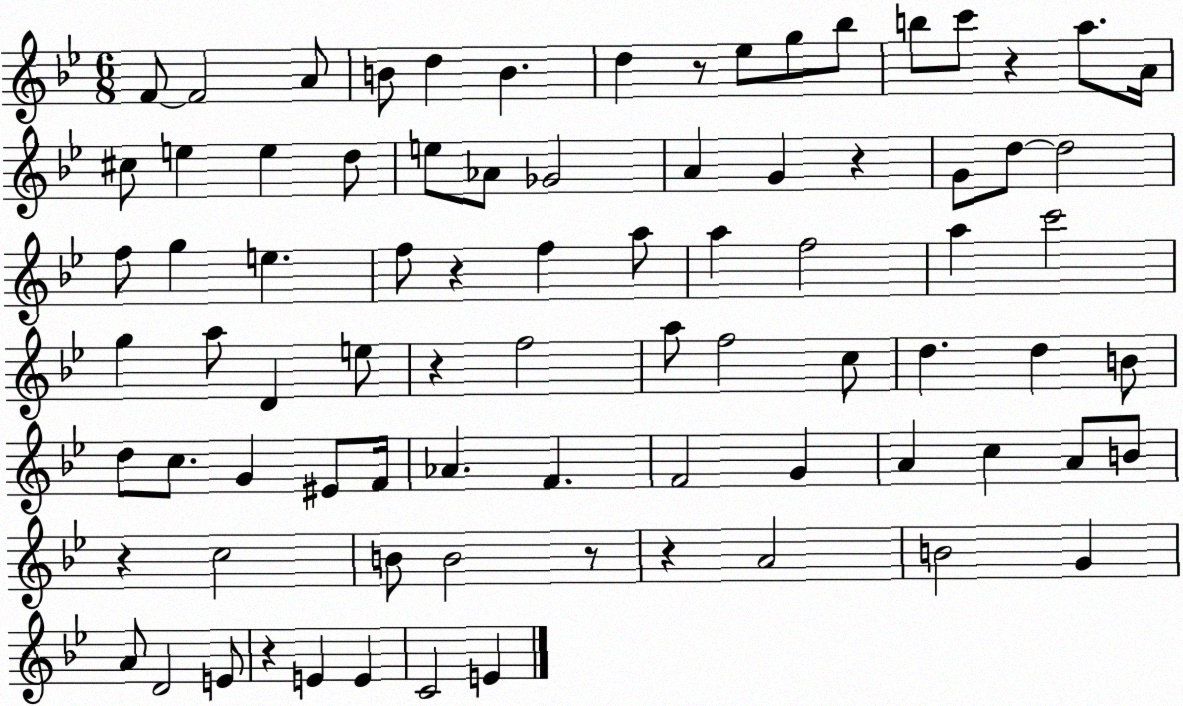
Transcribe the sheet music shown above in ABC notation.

X:1
T:
M:6/8
L:1/8
K:Bb
F- F4 A | =B d2 =B3 | d2 z e g b | =b c' z2 a3/2 A/2 |
^c =e2 =e2 d | =e _A _G4 | A2 G2 z2 | G d- d4 |
f g2 =e3 | f z2 f2 a | a2 f4 | a2 c'4 |
g2 a D2 =e | z2 f4 | a f4 c | d3 d2 =B |
d c3/2 G2 ^E F/2 | _A3 F3 | F4 G2 | A2 c2 A =B |
z2 c4 | =B =B4 z | z2 A4 | =B4 G2 |
A D4 =E | z2 =E2 =E2 | C4 =E2 |]